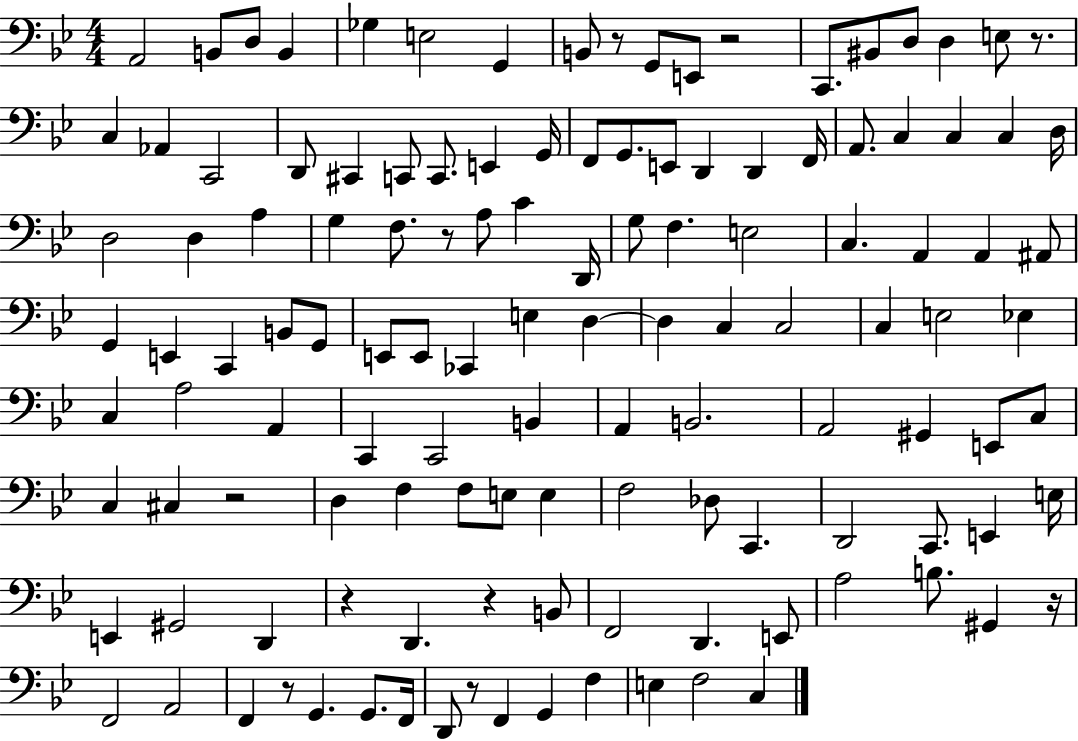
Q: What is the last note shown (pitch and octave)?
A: C3